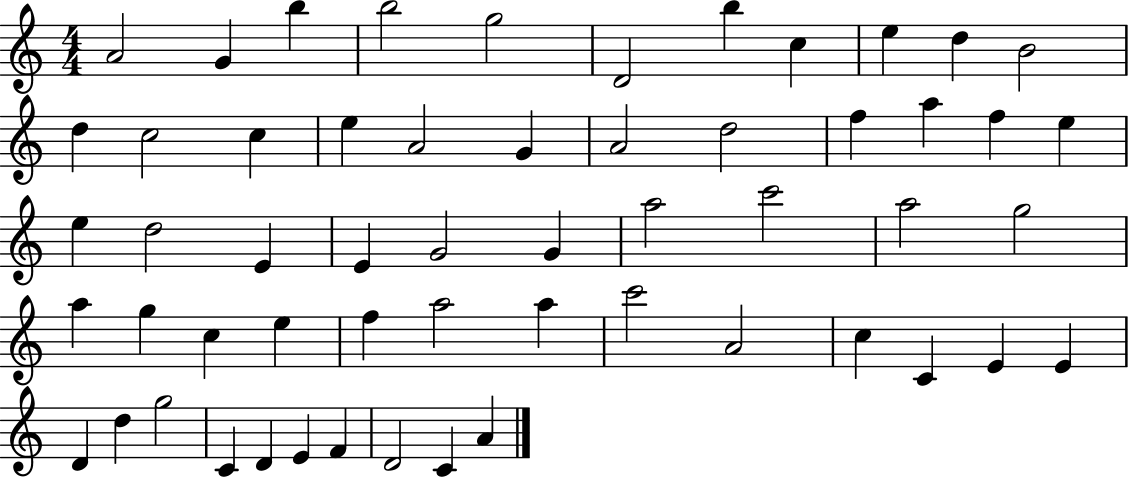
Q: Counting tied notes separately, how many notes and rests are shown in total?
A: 56